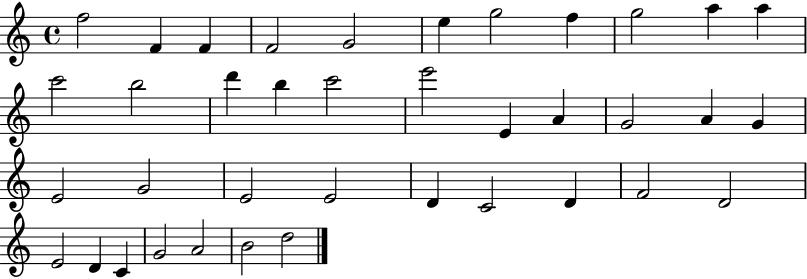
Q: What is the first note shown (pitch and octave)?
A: F5